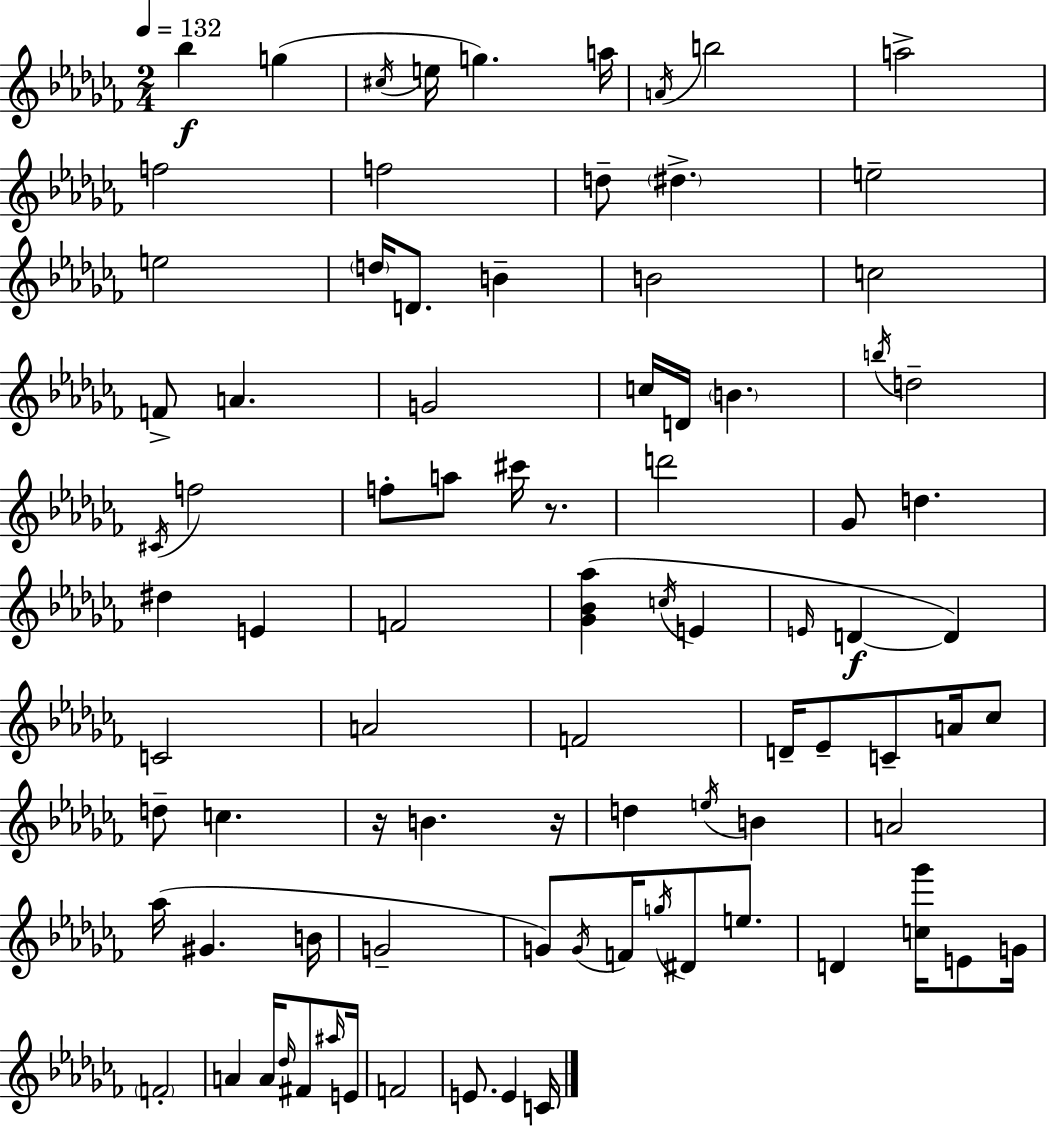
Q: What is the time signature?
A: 2/4